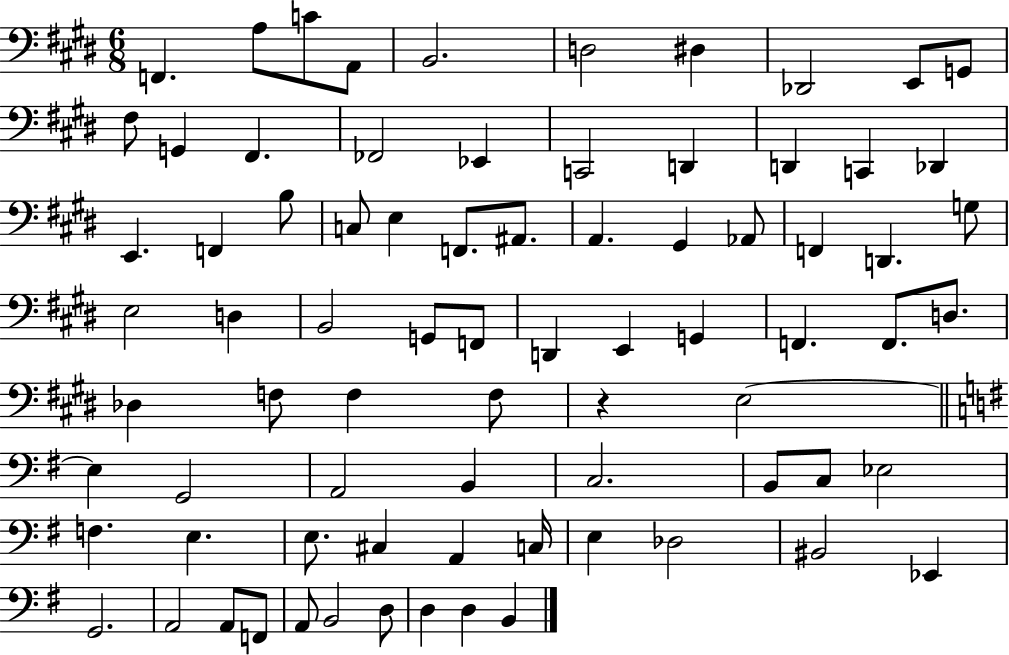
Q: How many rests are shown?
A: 1